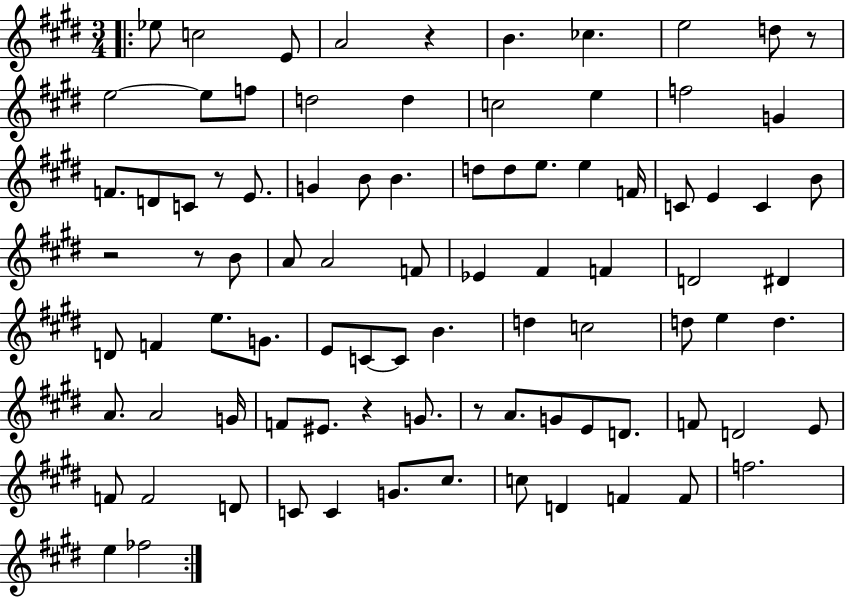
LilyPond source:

{
  \clef treble
  \numericTimeSignature
  \time 3/4
  \key e \major
  \repeat volta 2 { \bar ".|:" ees''8 c''2 e'8 | a'2 r4 | b'4. ces''4. | e''2 d''8 r8 | \break e''2~ e''8 f''8 | d''2 d''4 | c''2 e''4 | f''2 g'4 | \break f'8. d'8 c'8 r8 e'8. | g'4 b'8 b'4. | d''8 d''8 e''8. e''4 f'16 | c'8 e'4 c'4 b'8 | \break r2 r8 b'8 | a'8 a'2 f'8 | ees'4 fis'4 f'4 | d'2 dis'4 | \break d'8 f'4 e''8. g'8. | e'8 c'8~ c'8 b'4. | d''4 c''2 | d''8 e''4 d''4. | \break a'8. a'2 g'16 | f'8 eis'8. r4 g'8. | r8 a'8. g'8 e'8 d'8. | f'8 d'2 e'8 | \break f'8 f'2 d'8 | c'8 c'4 g'8. cis''8. | c''8 d'4 f'4 f'8 | f''2. | \break e''4 fes''2 | }
}